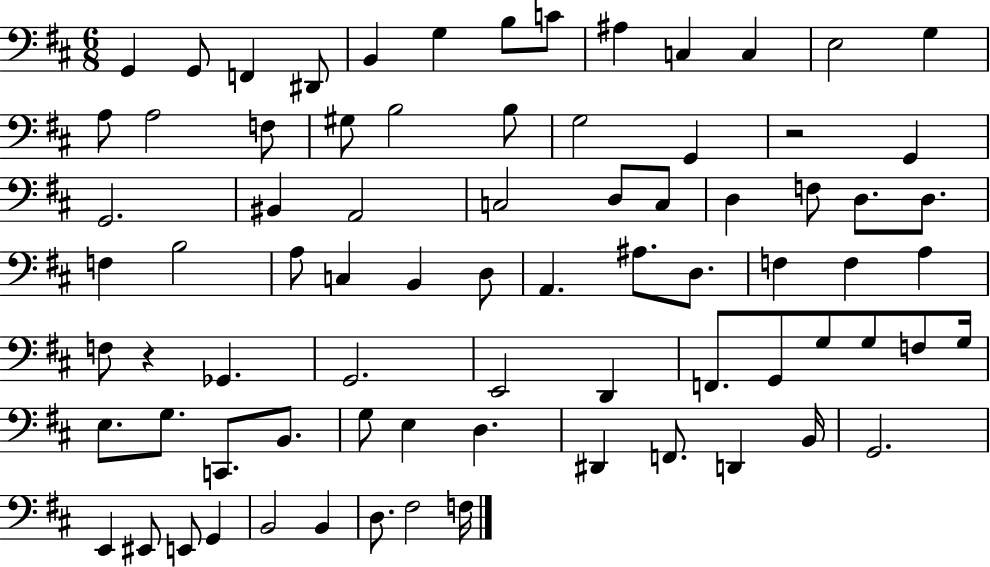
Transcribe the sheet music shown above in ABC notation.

X:1
T:
M:6/8
L:1/8
K:D clef=bass
G,,2 G,, =F,,2 ^D,, | B,,2 G,2 B, =C | ^A,2 =C,2 =C,2 | E,4 G,2 |
A, A,4 =F, | ^G, B,4 B, | G,4 G,,2 | z4 G,,2 |
G,,6 | ^B,,2 A,,4 | =C,4 D, =C, | D,2 =F, D,3/2 D,3/2 |
=F,2 B,4 | A, =C,2 B,,2 D, | A,,3 ^A,3/2 D,3/2 | =F,2 =F,2 A,2 |
=F, z2 _G,,3 | G,,6 | E,,4 D,,2 | =F,,3/2 G,, G, G, =F, G,/2 |
E,3/2 G,3/2 =C,,3/2 B,,3/2 | G, E,2 D,3 | ^D,,2 =F,,3/2 =D,,2 B,,/2 | G,,6 |
E,,2 ^E,, =E,, G,,2 | B,,4 B,,2 | D,3/2 F,4 =F,/2 |]